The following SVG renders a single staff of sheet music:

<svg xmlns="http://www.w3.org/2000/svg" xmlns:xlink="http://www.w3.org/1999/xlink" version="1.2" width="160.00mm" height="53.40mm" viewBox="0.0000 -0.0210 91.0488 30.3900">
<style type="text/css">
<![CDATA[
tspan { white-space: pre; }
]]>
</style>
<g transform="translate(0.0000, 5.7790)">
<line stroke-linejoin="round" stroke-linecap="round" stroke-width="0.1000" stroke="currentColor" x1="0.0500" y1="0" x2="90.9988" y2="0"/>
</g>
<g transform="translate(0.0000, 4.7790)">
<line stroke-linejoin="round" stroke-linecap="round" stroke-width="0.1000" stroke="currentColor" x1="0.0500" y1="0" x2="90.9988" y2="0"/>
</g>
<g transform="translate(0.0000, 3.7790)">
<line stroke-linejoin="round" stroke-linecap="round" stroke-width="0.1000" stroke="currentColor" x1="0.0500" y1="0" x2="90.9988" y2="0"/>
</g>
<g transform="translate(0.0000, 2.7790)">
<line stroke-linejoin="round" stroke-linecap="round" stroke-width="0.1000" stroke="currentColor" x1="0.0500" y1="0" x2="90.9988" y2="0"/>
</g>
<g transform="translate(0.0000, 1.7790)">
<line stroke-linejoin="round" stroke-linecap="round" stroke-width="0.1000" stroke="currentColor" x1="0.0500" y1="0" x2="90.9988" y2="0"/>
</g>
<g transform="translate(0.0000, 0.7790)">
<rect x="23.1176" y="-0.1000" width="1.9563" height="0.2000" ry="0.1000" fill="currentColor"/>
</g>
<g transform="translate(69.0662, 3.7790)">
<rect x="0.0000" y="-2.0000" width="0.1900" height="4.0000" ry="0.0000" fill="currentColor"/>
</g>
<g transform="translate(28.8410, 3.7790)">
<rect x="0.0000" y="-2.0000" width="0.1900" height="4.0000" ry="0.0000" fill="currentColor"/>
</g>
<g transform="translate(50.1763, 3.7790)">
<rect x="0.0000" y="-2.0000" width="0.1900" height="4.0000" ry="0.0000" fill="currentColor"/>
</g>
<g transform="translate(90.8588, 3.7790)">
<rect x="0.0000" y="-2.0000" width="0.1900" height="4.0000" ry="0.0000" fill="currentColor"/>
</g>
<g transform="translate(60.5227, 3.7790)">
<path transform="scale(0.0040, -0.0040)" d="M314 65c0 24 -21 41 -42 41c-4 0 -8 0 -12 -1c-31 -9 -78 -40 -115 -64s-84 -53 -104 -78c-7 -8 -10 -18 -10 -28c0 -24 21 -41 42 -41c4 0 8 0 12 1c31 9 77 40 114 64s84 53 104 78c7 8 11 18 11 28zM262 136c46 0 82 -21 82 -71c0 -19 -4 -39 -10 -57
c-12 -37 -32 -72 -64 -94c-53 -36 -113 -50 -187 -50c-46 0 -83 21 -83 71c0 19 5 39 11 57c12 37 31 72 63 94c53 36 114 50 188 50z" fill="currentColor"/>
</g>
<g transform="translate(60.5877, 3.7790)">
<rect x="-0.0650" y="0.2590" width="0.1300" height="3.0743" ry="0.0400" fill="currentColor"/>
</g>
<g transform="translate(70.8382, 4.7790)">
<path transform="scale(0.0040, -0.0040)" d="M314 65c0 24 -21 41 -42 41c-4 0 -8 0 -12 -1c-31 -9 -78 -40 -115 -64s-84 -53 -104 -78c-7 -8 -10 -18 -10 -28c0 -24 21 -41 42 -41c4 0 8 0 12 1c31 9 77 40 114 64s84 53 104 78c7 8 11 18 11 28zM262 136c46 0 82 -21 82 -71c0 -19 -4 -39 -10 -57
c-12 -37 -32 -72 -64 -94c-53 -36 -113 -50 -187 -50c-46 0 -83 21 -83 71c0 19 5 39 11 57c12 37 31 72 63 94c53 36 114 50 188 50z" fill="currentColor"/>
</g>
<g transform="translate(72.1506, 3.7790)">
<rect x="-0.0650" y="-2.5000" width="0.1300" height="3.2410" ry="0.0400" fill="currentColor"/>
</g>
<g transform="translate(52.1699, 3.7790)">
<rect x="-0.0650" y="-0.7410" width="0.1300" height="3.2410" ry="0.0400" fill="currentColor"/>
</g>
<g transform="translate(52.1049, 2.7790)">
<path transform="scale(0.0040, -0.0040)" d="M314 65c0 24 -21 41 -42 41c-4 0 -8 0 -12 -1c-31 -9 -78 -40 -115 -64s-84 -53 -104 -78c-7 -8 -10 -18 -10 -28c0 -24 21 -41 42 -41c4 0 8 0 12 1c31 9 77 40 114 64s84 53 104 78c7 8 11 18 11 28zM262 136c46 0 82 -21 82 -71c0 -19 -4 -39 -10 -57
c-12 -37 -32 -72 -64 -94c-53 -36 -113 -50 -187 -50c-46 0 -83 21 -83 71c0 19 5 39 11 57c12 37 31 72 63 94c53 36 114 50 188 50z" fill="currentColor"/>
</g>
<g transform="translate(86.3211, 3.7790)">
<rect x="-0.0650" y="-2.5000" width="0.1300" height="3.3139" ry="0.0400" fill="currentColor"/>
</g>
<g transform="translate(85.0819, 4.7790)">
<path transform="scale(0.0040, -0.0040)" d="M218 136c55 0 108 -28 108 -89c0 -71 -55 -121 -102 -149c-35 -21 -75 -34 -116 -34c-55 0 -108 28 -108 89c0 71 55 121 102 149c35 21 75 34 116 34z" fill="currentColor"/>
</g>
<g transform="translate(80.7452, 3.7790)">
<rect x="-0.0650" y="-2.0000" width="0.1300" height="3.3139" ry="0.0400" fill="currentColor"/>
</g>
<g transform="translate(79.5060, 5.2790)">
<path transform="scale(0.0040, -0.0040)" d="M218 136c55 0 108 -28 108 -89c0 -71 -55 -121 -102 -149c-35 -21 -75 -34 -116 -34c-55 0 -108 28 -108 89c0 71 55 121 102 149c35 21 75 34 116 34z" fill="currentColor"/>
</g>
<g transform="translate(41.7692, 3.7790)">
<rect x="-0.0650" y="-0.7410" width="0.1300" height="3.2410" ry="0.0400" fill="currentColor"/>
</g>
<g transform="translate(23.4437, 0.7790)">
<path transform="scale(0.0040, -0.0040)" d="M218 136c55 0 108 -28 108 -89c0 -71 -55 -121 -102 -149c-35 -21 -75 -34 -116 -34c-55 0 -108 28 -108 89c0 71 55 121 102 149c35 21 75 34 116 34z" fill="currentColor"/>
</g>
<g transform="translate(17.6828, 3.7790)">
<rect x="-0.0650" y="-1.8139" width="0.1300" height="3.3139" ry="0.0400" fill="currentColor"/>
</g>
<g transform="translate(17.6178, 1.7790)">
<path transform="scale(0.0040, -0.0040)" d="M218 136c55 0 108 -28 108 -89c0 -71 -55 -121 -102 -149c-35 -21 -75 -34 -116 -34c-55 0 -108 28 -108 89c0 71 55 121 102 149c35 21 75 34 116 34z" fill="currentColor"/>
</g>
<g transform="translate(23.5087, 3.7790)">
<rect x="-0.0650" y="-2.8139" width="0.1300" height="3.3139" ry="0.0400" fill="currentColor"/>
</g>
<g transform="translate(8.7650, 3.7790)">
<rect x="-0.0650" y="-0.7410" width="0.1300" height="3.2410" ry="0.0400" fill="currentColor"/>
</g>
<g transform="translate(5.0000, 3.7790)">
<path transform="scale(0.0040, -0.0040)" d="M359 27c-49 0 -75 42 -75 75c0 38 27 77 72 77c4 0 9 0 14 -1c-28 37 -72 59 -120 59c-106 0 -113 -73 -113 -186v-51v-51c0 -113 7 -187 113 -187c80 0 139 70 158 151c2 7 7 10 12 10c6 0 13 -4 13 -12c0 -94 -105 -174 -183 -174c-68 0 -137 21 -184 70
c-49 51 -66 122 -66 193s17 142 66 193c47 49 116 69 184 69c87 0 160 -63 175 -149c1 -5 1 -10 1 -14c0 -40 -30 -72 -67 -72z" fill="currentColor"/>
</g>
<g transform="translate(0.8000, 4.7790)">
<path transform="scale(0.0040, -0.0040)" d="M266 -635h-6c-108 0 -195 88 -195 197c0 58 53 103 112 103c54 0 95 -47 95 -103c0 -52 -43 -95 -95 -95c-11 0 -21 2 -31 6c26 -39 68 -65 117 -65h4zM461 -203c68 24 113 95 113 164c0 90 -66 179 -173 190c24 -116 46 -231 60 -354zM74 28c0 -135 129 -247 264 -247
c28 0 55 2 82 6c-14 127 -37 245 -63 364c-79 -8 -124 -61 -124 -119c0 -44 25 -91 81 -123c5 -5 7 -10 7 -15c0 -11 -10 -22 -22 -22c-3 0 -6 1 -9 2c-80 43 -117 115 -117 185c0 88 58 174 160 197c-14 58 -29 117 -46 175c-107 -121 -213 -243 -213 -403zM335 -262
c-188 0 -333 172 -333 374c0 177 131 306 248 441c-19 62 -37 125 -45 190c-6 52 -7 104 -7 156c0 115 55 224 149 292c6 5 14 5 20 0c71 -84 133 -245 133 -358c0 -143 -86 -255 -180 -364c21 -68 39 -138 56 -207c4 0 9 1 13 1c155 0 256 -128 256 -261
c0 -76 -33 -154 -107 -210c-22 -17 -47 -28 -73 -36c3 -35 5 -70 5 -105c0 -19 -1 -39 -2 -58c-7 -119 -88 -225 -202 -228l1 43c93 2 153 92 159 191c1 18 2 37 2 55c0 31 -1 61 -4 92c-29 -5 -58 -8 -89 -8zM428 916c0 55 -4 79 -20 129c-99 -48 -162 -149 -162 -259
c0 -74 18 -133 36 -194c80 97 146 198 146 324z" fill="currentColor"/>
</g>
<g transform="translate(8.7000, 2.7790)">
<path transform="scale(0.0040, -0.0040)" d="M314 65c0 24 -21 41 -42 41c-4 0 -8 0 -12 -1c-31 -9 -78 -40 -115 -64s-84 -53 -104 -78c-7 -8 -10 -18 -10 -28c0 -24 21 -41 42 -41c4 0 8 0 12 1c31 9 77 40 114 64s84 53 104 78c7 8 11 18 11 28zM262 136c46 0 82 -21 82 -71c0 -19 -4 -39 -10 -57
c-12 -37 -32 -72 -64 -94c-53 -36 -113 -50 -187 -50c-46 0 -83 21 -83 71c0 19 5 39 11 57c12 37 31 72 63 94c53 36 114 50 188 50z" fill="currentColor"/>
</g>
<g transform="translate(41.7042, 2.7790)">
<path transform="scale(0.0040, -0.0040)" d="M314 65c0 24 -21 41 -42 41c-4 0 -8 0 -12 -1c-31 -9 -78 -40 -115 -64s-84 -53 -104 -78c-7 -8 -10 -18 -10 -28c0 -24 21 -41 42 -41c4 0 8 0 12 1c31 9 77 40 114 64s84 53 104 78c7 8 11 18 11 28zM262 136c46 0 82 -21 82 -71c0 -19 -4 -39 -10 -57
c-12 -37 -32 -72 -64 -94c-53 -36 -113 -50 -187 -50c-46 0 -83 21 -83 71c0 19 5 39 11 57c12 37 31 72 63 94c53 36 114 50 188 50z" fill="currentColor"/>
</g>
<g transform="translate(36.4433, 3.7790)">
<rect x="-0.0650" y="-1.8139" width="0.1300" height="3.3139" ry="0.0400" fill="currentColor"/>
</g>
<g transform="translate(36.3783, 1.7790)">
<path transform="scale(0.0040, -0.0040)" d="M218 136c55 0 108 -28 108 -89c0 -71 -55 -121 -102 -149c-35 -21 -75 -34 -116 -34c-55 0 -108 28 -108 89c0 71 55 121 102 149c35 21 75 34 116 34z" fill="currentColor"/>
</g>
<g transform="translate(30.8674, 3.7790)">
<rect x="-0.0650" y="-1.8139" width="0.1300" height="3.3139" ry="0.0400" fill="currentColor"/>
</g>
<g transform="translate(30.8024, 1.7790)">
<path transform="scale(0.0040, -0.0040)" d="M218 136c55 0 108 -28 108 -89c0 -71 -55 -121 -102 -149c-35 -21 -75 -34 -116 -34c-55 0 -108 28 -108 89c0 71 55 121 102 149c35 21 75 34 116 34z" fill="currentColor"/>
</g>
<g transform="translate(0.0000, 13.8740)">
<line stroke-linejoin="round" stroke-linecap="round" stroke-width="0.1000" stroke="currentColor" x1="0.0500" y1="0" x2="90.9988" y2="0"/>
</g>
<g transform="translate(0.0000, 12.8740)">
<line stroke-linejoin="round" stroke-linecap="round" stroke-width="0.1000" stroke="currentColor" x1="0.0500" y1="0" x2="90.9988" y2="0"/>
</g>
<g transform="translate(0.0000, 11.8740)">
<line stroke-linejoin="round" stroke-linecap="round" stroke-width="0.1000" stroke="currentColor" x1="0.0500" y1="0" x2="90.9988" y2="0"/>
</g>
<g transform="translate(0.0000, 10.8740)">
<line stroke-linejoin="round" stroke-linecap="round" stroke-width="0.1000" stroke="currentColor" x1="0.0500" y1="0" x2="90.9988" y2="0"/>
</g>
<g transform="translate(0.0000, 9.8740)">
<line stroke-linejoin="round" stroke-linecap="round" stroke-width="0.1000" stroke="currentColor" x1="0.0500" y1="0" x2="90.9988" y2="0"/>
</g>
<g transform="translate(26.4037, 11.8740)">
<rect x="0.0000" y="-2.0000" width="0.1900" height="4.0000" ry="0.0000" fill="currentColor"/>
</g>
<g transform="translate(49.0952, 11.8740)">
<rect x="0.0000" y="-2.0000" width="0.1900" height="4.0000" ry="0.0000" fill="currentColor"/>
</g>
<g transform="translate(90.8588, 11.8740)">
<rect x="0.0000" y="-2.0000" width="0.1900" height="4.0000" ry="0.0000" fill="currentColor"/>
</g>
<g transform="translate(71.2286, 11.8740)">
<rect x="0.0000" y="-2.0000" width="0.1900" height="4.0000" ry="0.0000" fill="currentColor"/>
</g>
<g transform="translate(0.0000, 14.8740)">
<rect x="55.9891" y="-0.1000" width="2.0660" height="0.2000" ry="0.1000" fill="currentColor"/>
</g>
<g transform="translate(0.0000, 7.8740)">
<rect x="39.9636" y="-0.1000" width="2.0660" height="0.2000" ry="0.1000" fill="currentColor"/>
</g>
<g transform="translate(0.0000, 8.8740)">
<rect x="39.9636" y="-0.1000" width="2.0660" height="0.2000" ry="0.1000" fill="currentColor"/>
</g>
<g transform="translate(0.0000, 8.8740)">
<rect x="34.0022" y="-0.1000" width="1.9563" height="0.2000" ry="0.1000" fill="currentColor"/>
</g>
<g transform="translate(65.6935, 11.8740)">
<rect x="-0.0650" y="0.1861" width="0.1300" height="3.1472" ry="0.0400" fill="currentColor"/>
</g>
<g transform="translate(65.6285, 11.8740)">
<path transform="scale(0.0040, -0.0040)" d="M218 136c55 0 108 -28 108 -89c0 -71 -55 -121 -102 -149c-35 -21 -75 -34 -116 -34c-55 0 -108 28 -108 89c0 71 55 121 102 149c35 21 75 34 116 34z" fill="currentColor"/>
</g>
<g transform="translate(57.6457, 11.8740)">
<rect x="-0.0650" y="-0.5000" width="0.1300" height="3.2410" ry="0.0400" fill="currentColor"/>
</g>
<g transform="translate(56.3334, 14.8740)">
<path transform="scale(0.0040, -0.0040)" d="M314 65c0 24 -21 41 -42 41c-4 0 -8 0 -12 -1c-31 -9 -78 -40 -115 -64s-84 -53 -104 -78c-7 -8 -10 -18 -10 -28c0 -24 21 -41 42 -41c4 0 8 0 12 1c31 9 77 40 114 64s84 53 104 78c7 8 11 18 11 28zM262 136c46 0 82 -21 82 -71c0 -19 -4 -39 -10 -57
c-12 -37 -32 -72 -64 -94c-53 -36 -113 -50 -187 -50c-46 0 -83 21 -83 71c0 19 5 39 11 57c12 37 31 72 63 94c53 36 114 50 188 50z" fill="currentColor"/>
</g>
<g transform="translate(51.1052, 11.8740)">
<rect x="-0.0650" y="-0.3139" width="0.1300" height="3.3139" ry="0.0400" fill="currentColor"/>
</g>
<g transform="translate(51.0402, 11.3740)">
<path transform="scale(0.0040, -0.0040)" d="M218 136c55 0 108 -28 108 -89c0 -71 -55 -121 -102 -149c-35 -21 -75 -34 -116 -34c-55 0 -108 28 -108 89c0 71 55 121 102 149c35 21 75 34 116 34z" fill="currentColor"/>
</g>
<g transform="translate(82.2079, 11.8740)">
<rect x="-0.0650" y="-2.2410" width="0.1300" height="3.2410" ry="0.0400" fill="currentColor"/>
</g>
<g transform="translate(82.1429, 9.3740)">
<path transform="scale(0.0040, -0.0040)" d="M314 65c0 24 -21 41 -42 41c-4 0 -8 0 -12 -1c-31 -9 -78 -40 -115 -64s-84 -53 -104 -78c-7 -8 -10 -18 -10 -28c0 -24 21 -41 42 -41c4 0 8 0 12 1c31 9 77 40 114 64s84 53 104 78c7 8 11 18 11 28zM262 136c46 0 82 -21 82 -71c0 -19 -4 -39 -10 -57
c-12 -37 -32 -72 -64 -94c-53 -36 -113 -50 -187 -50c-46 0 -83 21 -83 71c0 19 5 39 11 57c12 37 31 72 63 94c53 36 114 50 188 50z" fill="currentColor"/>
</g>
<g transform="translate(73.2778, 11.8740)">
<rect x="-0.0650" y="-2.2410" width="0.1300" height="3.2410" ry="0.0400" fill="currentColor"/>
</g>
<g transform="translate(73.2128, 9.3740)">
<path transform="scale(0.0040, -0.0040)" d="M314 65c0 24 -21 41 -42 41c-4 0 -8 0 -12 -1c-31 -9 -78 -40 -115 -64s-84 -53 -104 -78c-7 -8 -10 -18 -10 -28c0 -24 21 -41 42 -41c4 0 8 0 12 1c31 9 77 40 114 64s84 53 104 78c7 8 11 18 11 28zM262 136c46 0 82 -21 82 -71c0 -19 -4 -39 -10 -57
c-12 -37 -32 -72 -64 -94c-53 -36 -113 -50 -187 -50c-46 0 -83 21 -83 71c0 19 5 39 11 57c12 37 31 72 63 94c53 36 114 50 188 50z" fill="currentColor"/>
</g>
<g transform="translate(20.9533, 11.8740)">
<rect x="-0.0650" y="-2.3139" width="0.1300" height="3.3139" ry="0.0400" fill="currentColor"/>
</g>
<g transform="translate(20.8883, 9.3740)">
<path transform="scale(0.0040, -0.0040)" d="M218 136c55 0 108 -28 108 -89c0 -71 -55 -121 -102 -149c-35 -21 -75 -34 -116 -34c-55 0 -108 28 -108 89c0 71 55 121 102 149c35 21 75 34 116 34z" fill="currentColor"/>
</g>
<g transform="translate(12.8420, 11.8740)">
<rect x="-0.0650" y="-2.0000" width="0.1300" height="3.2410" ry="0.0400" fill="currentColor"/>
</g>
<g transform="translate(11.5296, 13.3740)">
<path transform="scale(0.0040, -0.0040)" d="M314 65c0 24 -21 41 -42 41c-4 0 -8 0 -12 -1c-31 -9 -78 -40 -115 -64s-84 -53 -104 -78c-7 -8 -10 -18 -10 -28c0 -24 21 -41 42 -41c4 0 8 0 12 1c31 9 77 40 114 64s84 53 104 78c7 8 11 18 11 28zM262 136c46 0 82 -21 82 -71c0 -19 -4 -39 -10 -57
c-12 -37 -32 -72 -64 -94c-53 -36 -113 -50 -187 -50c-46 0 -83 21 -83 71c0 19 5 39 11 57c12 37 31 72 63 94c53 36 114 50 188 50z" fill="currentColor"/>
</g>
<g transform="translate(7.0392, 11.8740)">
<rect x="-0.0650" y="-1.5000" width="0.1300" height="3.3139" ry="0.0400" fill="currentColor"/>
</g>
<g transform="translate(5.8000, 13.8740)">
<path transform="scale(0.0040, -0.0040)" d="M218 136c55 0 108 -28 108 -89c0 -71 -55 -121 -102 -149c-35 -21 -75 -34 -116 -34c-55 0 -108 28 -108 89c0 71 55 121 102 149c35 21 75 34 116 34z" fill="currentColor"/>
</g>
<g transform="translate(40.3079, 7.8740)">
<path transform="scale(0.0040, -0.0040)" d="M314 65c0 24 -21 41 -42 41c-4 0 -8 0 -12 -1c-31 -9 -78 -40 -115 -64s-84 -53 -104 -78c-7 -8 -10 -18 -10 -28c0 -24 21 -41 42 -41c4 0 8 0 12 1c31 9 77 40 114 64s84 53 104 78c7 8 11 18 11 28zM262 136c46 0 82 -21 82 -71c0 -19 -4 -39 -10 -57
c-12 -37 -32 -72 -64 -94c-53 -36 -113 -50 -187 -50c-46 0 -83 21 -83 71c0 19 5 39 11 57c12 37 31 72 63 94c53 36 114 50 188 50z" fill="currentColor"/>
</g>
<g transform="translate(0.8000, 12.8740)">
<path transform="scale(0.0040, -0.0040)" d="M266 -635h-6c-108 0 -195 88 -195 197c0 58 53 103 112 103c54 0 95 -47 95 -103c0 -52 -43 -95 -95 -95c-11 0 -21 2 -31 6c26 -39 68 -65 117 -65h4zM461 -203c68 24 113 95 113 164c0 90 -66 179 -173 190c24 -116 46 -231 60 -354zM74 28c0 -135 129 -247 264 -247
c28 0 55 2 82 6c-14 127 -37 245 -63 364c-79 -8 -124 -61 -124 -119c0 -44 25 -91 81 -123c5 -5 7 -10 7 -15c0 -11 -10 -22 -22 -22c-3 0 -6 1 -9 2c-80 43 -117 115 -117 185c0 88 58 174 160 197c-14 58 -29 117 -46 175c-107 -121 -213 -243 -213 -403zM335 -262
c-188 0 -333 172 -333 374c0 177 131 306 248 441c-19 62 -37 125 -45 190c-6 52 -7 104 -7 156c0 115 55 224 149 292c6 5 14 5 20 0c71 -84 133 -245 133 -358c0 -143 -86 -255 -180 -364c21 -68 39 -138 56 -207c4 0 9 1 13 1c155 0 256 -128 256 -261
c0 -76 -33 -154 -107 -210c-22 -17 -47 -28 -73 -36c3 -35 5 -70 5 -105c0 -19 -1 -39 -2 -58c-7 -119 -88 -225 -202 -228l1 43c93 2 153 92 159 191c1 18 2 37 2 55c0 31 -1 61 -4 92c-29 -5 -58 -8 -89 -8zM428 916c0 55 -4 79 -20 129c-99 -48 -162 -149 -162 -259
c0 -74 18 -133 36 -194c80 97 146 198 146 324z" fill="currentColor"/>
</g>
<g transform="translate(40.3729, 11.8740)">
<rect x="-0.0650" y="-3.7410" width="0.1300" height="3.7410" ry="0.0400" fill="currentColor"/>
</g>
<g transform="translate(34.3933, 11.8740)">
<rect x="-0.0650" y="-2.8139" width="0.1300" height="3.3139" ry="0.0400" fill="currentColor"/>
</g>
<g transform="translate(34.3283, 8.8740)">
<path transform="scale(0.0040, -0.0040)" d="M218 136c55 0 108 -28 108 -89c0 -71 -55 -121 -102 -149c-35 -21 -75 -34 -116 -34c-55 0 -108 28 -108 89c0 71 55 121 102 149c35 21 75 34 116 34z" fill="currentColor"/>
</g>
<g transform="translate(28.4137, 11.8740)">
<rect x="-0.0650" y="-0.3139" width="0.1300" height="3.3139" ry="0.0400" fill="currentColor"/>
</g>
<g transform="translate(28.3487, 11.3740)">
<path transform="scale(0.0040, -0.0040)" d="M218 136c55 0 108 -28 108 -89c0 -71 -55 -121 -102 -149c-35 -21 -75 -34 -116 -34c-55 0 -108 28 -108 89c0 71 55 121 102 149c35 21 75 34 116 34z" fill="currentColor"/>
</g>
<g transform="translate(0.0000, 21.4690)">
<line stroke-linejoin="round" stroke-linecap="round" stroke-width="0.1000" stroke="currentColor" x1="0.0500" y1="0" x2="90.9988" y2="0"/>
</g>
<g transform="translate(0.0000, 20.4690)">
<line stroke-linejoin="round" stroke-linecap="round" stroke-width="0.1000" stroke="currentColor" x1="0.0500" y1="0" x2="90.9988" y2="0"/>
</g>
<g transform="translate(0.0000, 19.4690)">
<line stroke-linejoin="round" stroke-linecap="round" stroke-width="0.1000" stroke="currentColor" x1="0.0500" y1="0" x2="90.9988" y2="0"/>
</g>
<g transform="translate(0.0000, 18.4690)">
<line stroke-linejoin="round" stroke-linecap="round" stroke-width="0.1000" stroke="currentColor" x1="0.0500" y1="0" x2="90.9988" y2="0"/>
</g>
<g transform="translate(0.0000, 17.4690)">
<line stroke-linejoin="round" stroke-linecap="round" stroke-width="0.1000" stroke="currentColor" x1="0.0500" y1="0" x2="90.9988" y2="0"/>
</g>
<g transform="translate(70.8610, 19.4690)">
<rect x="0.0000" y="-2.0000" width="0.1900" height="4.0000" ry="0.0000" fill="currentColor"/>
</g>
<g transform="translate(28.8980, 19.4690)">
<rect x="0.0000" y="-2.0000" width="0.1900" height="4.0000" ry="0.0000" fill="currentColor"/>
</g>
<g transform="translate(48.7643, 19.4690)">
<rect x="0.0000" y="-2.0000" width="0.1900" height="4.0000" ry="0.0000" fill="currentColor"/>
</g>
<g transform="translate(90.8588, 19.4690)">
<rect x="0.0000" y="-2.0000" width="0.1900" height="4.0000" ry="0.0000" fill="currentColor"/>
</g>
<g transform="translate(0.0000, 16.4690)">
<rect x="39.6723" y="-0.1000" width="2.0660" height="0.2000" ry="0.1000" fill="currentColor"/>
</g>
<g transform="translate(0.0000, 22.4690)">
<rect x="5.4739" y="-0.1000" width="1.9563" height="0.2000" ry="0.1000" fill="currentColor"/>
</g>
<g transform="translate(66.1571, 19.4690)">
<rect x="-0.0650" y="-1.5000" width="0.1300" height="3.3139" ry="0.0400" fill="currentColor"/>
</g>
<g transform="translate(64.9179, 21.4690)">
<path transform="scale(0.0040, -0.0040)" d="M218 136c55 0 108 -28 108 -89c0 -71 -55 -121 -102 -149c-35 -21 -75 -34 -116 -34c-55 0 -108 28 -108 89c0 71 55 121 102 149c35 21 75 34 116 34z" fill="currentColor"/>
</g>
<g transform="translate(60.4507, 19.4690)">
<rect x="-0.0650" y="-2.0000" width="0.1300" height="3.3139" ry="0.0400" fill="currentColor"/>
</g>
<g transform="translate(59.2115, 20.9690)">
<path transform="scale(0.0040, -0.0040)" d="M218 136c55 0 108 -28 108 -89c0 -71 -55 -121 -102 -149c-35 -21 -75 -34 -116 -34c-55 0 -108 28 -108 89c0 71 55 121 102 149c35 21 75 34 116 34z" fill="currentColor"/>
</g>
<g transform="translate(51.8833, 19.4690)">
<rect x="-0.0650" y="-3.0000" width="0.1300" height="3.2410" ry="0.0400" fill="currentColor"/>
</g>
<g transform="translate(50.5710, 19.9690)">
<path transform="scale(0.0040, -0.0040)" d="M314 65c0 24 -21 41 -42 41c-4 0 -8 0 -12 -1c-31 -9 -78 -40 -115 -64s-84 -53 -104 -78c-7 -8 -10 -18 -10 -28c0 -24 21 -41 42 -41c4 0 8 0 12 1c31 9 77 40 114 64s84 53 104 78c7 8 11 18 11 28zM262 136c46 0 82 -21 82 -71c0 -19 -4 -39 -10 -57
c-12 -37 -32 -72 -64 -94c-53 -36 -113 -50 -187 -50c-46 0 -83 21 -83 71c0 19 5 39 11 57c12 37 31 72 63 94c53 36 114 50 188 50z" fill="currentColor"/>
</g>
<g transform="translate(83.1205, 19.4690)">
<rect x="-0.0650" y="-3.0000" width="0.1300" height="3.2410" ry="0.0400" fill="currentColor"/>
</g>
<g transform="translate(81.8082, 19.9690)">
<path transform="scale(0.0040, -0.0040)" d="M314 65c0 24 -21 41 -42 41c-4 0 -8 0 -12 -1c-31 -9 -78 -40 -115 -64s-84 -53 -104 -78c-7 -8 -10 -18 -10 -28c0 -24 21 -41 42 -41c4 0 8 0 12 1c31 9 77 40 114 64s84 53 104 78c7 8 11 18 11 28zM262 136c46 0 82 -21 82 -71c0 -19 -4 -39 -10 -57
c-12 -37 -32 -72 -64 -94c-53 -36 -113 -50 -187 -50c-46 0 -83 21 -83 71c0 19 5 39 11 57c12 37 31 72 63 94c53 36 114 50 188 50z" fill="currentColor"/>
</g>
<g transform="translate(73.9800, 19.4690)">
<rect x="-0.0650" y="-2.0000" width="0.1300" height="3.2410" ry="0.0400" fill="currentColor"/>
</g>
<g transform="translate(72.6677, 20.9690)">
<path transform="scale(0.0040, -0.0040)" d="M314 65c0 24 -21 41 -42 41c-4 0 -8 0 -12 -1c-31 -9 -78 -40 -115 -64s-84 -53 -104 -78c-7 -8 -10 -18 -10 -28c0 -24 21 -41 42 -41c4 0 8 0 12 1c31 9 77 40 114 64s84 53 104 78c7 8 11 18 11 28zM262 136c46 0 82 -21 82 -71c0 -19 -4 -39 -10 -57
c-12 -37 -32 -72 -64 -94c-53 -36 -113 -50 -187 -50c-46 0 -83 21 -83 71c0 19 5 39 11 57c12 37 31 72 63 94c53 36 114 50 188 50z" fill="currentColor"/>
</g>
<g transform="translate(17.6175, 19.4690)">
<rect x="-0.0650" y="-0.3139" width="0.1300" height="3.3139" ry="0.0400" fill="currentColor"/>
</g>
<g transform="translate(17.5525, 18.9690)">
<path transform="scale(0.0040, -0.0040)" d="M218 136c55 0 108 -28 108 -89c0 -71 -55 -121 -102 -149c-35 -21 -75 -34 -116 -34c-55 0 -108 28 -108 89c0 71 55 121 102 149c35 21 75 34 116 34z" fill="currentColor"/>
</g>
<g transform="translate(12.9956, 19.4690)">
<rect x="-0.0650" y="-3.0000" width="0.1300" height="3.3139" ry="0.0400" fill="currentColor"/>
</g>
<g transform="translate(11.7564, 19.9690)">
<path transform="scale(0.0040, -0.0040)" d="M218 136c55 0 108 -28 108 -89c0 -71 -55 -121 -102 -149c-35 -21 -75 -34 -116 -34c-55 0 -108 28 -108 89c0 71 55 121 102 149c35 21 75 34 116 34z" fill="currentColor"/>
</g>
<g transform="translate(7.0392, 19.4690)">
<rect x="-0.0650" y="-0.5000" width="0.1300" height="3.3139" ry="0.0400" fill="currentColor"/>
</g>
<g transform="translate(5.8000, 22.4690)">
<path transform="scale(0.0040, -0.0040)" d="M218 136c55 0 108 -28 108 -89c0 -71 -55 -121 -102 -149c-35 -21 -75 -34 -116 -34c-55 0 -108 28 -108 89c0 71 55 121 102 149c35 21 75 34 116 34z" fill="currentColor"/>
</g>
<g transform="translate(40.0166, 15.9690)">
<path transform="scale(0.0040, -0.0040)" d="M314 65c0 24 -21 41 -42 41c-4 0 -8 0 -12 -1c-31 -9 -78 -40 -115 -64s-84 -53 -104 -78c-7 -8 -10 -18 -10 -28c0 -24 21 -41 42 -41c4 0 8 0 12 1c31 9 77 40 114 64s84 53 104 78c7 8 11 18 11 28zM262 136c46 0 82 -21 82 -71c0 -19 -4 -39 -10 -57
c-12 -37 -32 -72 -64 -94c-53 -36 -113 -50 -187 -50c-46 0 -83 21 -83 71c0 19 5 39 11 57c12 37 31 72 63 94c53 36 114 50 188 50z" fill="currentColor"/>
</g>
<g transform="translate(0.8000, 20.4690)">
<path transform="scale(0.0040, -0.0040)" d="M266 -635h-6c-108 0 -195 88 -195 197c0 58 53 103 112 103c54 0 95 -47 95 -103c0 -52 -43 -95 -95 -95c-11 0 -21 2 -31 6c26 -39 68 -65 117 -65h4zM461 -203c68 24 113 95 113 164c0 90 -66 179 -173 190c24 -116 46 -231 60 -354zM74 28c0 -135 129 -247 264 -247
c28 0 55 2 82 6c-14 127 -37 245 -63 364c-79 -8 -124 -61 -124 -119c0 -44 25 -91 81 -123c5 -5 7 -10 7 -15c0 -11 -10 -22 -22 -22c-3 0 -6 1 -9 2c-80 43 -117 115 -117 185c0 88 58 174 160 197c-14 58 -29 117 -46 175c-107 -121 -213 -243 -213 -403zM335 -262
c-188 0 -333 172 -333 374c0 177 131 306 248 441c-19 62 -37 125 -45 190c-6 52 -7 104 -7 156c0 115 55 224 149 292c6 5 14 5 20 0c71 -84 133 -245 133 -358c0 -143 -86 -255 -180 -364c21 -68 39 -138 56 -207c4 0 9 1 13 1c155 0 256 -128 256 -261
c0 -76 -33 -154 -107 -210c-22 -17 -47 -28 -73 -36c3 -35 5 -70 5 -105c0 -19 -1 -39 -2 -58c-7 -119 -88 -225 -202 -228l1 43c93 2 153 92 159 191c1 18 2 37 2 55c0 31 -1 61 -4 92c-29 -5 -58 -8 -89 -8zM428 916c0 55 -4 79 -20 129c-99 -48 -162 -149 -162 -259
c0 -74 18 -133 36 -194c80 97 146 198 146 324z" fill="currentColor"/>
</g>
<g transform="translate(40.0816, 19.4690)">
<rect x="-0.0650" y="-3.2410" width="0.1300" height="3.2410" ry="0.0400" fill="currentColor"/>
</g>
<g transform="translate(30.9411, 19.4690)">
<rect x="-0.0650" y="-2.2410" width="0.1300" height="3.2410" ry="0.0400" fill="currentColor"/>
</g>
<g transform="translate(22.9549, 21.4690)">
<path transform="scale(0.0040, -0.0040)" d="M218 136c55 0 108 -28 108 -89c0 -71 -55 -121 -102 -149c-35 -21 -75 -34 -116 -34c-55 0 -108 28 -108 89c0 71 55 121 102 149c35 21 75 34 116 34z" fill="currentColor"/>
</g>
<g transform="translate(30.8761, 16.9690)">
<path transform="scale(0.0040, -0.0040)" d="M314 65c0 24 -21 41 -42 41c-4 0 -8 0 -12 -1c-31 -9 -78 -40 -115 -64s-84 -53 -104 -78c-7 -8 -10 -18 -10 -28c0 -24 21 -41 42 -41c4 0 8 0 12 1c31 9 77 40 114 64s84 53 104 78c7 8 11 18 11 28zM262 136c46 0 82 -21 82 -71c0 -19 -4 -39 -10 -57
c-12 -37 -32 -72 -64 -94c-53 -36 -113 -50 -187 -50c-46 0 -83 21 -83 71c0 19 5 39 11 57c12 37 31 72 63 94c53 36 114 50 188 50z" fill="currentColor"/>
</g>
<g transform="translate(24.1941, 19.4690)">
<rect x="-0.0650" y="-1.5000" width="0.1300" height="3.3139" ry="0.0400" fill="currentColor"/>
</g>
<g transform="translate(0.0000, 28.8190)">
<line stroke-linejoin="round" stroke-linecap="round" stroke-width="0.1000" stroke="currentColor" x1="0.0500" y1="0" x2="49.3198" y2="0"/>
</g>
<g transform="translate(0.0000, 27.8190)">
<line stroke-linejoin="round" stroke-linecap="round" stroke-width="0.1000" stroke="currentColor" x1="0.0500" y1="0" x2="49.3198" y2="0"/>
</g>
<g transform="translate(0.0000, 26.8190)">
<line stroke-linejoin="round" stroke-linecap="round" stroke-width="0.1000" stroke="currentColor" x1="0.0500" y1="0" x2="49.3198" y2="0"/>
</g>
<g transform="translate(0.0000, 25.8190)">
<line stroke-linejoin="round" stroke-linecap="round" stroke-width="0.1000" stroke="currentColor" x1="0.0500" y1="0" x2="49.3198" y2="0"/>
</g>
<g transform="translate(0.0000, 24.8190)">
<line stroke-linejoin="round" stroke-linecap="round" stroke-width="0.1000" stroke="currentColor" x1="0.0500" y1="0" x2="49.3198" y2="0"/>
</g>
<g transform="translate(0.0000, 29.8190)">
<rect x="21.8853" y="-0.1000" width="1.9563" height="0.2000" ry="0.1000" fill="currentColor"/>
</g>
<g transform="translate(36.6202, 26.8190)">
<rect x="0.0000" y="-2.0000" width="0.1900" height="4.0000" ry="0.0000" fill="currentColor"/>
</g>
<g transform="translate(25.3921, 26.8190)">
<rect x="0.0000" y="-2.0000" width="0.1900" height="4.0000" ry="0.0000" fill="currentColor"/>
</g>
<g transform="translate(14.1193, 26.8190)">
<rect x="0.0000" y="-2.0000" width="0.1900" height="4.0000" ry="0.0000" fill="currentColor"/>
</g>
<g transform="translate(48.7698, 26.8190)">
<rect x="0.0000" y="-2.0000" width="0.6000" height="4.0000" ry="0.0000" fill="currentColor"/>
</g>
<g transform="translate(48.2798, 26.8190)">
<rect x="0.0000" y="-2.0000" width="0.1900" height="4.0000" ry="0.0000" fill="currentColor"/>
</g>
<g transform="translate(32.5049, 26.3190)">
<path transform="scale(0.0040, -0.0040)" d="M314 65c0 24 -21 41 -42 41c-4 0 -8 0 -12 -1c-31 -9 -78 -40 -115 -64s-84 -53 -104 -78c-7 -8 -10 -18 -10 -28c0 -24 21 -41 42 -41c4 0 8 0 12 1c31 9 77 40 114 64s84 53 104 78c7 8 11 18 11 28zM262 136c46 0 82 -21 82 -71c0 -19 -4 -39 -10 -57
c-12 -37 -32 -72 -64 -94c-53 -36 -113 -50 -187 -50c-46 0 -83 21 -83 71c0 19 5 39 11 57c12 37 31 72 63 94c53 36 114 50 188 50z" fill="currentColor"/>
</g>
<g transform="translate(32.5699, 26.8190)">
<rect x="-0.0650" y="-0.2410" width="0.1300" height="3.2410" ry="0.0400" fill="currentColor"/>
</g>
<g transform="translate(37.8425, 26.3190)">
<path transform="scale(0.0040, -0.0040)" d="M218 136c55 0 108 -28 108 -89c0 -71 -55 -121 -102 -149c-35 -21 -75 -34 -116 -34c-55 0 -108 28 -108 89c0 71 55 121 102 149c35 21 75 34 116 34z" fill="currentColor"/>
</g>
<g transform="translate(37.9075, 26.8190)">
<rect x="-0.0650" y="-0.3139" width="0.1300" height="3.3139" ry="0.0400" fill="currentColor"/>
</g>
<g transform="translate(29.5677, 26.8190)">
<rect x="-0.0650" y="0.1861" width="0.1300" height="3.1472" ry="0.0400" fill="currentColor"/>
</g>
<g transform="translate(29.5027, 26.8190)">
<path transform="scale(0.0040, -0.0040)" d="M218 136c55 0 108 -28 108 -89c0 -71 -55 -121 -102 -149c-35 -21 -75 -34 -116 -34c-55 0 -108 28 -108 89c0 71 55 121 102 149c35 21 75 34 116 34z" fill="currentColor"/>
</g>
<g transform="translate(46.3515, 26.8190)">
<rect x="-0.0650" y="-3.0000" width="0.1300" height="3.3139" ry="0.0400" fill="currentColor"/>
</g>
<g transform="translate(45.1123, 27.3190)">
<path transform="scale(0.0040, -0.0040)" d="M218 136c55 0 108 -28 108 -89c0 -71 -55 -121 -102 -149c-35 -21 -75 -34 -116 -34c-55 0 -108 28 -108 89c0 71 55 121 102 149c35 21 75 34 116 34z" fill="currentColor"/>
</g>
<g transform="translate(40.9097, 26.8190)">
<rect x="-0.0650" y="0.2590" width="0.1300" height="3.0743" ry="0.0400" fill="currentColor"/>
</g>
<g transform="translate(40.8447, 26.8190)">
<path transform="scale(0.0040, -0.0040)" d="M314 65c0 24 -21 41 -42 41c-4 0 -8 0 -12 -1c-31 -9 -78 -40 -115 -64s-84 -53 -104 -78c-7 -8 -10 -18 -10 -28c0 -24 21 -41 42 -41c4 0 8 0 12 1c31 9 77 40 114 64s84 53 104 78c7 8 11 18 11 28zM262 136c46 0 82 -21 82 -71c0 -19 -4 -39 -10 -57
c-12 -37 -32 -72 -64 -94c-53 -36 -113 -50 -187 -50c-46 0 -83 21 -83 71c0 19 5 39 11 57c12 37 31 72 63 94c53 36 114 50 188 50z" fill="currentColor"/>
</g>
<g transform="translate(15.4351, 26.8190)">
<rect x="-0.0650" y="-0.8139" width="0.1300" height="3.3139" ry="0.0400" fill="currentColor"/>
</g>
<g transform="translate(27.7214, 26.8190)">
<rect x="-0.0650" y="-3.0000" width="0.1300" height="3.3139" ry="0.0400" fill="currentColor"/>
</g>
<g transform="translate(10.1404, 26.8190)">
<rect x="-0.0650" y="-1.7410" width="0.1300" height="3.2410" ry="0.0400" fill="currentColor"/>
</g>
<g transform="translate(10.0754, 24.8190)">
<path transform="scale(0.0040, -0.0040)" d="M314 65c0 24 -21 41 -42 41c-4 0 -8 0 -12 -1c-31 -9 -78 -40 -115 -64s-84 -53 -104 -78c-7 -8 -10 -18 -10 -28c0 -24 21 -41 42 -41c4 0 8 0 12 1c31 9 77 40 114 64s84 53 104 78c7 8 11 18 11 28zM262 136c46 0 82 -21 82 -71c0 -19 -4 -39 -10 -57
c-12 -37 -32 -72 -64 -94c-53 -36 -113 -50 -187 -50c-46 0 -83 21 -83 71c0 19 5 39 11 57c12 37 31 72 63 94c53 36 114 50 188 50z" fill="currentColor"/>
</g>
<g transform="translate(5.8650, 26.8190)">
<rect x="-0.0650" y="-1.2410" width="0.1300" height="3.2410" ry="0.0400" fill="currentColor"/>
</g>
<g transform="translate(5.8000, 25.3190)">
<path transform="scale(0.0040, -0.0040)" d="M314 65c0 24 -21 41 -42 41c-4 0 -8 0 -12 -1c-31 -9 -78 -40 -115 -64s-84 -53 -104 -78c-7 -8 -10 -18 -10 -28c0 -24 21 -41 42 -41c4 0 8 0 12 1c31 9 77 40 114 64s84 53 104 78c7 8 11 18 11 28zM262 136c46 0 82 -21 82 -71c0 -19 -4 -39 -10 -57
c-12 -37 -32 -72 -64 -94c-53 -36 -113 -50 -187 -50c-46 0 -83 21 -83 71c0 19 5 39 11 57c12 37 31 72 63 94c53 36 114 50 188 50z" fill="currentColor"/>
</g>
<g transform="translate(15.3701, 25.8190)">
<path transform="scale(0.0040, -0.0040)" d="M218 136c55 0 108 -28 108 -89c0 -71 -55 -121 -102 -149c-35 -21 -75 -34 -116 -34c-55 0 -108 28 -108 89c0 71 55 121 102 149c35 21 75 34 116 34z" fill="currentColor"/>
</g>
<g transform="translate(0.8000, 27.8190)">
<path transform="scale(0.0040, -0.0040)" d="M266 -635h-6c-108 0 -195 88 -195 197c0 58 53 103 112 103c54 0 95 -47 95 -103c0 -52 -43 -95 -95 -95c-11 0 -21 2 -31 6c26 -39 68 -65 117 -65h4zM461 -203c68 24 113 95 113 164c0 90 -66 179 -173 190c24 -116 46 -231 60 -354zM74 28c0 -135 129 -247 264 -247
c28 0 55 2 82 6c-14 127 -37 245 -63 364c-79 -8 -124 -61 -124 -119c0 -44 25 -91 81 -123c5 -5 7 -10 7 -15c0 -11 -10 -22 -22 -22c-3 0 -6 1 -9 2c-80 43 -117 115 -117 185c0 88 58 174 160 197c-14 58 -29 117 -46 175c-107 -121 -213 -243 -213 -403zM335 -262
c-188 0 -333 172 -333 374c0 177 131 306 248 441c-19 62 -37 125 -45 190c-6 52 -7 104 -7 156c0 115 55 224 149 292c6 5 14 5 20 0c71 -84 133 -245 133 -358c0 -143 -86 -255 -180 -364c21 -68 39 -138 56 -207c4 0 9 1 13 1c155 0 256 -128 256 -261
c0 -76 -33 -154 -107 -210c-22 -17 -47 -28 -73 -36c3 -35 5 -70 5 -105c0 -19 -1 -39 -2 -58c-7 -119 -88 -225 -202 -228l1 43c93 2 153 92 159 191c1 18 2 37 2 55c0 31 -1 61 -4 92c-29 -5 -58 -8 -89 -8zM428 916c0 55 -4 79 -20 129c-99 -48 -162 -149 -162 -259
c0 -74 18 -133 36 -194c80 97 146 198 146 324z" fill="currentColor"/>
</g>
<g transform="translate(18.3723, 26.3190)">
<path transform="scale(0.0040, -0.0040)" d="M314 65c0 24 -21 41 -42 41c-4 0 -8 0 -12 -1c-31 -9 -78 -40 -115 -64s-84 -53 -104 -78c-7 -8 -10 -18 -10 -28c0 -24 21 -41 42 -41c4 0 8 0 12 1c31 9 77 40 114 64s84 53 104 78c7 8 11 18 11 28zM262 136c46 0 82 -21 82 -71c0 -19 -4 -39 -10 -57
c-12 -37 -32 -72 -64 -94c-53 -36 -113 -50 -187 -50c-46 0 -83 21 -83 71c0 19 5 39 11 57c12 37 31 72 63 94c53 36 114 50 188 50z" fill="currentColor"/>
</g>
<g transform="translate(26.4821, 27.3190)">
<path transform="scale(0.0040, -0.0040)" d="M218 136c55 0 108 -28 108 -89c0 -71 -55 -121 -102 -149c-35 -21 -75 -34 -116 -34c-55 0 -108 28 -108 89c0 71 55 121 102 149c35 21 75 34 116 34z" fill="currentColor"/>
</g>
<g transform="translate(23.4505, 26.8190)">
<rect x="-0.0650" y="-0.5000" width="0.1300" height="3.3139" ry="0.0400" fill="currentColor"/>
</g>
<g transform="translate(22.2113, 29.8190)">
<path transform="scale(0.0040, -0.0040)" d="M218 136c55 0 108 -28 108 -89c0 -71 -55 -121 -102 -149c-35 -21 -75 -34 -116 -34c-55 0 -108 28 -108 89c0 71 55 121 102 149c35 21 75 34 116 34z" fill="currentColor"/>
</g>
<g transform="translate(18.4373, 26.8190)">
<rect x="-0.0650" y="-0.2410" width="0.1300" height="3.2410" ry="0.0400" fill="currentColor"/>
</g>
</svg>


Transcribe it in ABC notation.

X:1
T:
M:C
L:1/8
K:C
d4 f2 a2 | f2 f2 d4 | d4 B4 | G4 F2 G2 |
E2 F4 g2 | c2 a2 c'4 | c2 C4 B2 | g4 g4 |
C2 A2 c2 E2 | g4 b4 | A4 F2 E2 | F4 A4 |
e4 f4 | d2 c4 C2 | A2 B2 c4 | c2 B4 A2 |]